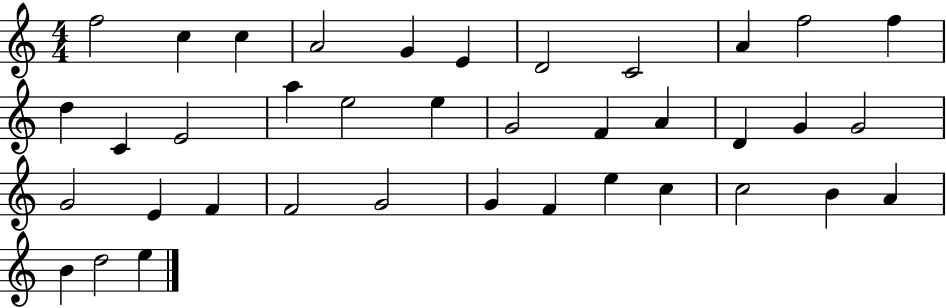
{
  \clef treble
  \numericTimeSignature
  \time 4/4
  \key c \major
  f''2 c''4 c''4 | a'2 g'4 e'4 | d'2 c'2 | a'4 f''2 f''4 | \break d''4 c'4 e'2 | a''4 e''2 e''4 | g'2 f'4 a'4 | d'4 g'4 g'2 | \break g'2 e'4 f'4 | f'2 g'2 | g'4 f'4 e''4 c''4 | c''2 b'4 a'4 | \break b'4 d''2 e''4 | \bar "|."
}